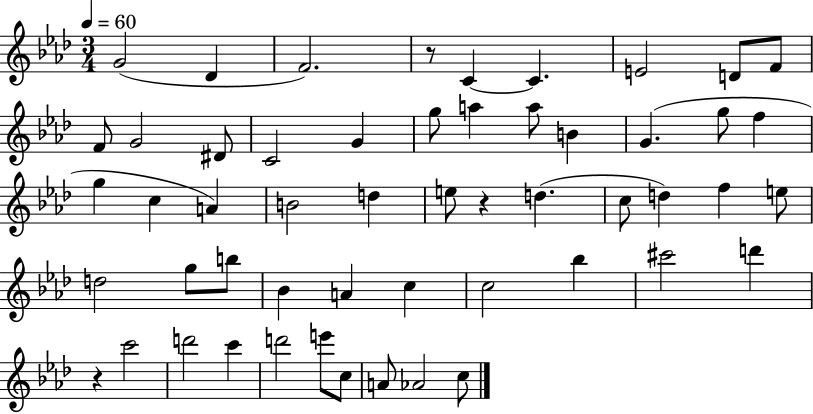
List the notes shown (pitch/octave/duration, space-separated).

G4/h Db4/q F4/h. R/e C4/q C4/q. E4/h D4/e F4/e F4/e G4/h D#4/e C4/h G4/q G5/e A5/q A5/e B4/q G4/q. G5/e F5/q G5/q C5/q A4/q B4/h D5/q E5/e R/q D5/q. C5/e D5/q F5/q E5/e D5/h G5/e B5/e Bb4/q A4/q C5/q C5/h Bb5/q C#6/h D6/q R/q C6/h D6/h C6/q D6/h E6/e C5/e A4/e Ab4/h C5/e